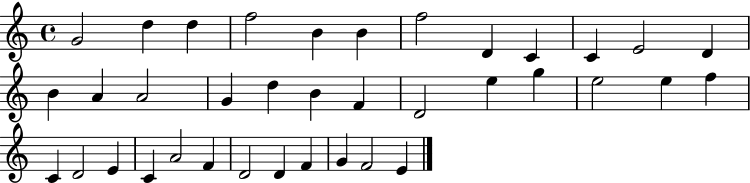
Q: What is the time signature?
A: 4/4